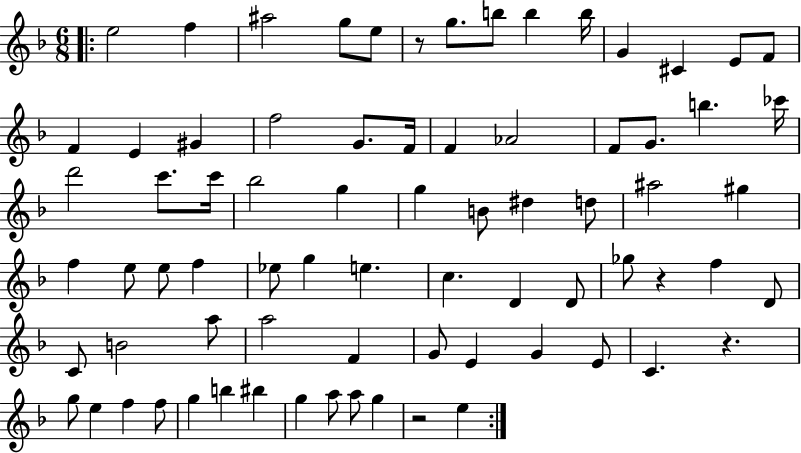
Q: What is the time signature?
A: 6/8